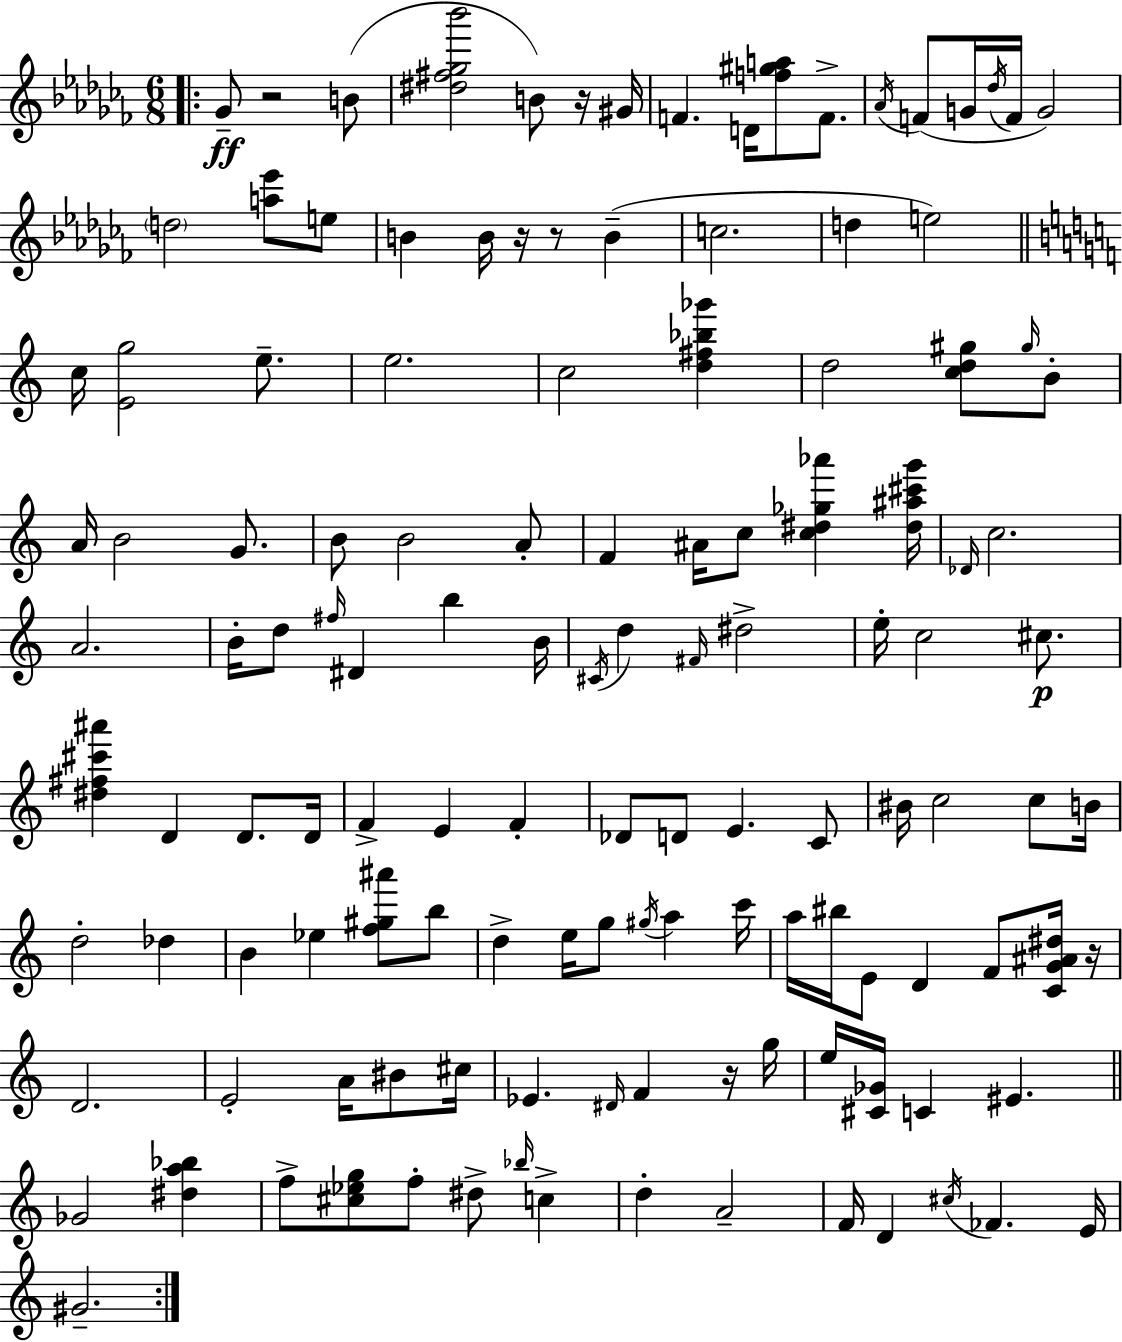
Gb4/e R/h B4/e [D#5,F#5,Gb5,Bb6]/h B4/e R/s G#4/s F4/q. D4/s [F5,G#5,A5]/e F4/e. {Ab4/s} F4/e G4/s {Db5/s} F4/s G4/h D5/h [A5,Eb6]/e E5/e B4/q B4/s R/s R/e B4/q C5/h. D5/q E5/h C5/s [E4,G5]/h E5/e. E5/h. C5/h [D5,F#5,Bb5,Gb6]/q D5/h [C5,D5,G#5]/e {G#5/s} B4/e A4/s B4/h G4/e. B4/e B4/h A4/e F4/q A#4/s C5/e [C5,D#5,Gb5,Ab6]/q [D#5,A#5,C#6,G6]/s {Db4/s} C5/h. A4/h. B4/s D5/e {F#5/s} D#4/q B5/q B4/s {C#4/s} D5/q {F#4/s} D#5/h E5/s C5/h C#5/e. [D#5,F#5,C#6,A#6]/q D4/q D4/e. D4/s F4/q E4/q F4/q Db4/e D4/e E4/q. C4/e B#4/s C5/h C5/e B4/s D5/h Db5/q B4/q Eb5/q [F5,G#5,A#6]/e B5/e D5/q E5/s G5/e {G#5/s} A5/q C6/s A5/s B#5/s E4/e D4/q F4/e [C4,G4,A#4,D#5]/s R/s D4/h. E4/h A4/s B#4/e C#5/s Eb4/q. {D#4/s} F4/q R/s G5/s E5/s [C#4,Gb4]/s C4/q E#4/q. Gb4/h [D#5,A5,Bb5]/q F5/e [C#5,Eb5,G5]/e F5/e D#5/e {Bb5/s} C5/q D5/q A4/h F4/s D4/q {C#5/s} Fb4/q. E4/s G#4/h.